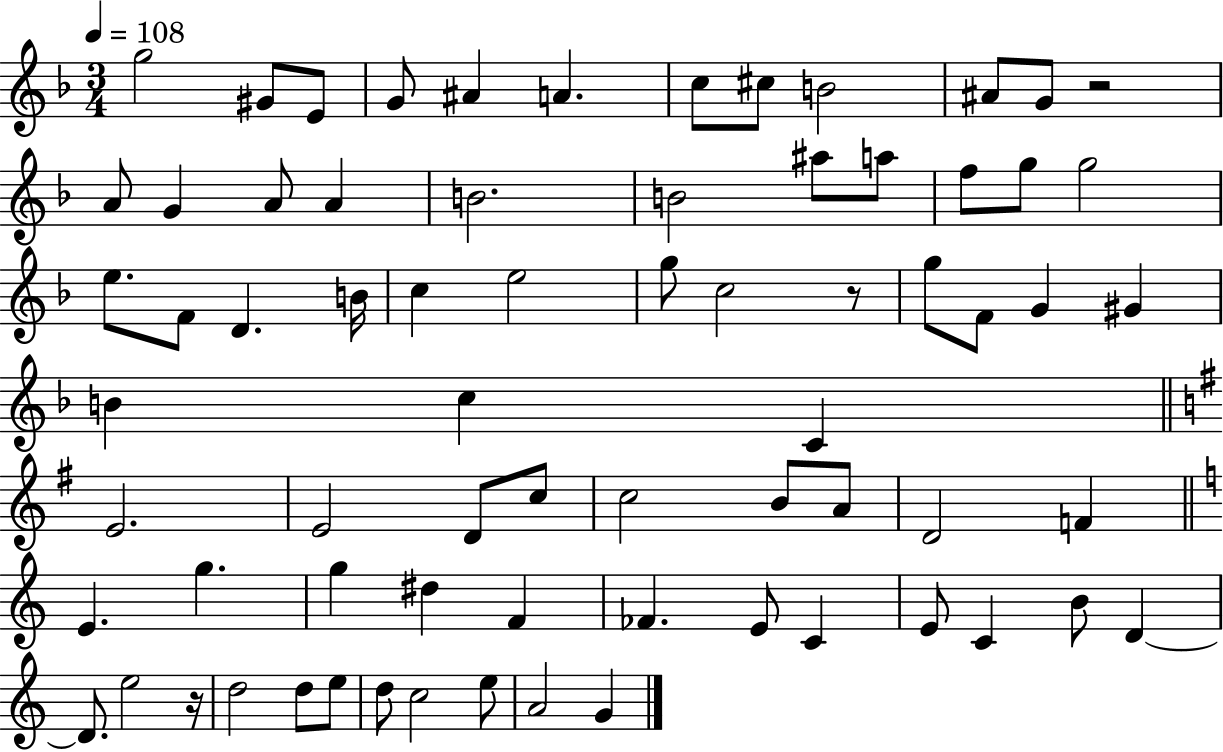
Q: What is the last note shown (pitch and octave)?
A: G4